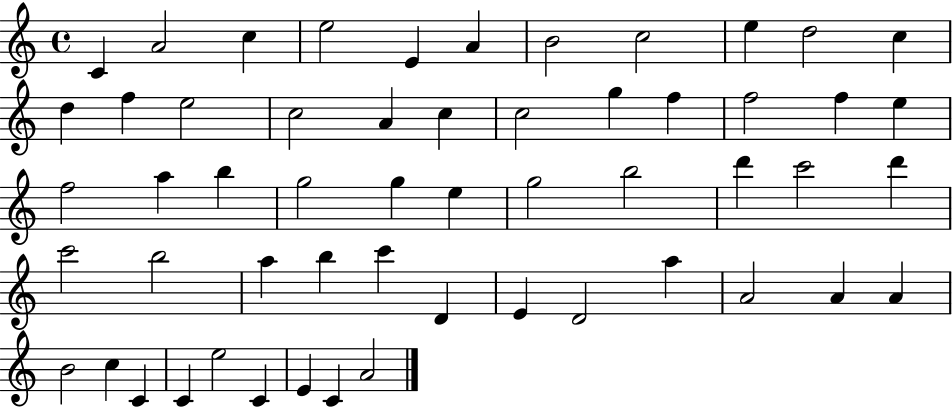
C4/q A4/h C5/q E5/h E4/q A4/q B4/h C5/h E5/q D5/h C5/q D5/q F5/q E5/h C5/h A4/q C5/q C5/h G5/q F5/q F5/h F5/q E5/q F5/h A5/q B5/q G5/h G5/q E5/q G5/h B5/h D6/q C6/h D6/q C6/h B5/h A5/q B5/q C6/q D4/q E4/q D4/h A5/q A4/h A4/q A4/q B4/h C5/q C4/q C4/q E5/h C4/q E4/q C4/q A4/h